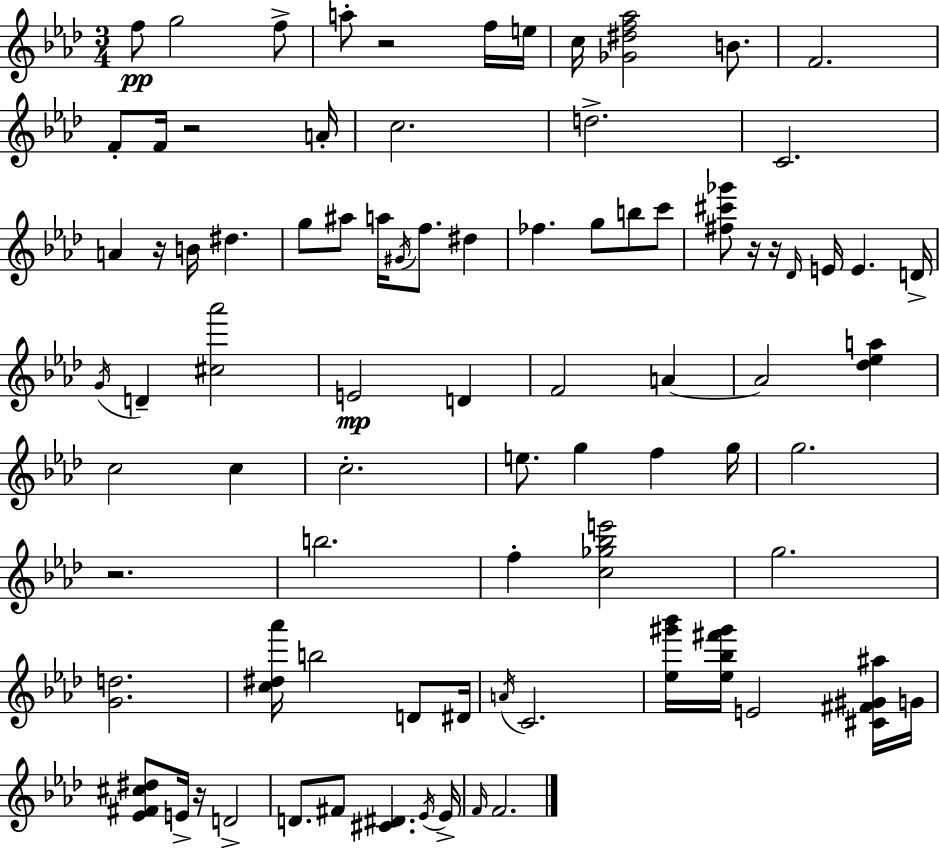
{
  \clef treble
  \numericTimeSignature
  \time 3/4
  \key aes \major
  f''8\pp g''2 f''8-> | a''8-. r2 f''16 e''16 | c''16 <ges' dis'' f'' aes''>2 b'8. | f'2. | \break f'8-. f'16 r2 a'16-. | c''2. | d''2.-> | c'2. | \break a'4 r16 b'16 dis''4. | g''8 ais''8 a''16 \acciaccatura { gis'16 } f''8. dis''4 | fes''4. g''8 b''8 c'''8 | <fis'' cis''' ges'''>8 r16 r16 \grace { des'16 } e'16 e'4. d'16-> | \break \acciaccatura { g'16 } d'4-- <cis'' aes'''>2 | e'2\mp d'4 | f'2 a'4~ | a'2 <des'' ees'' a''>4 | \break c''2 c''4 | c''2.-. | e''8. g''4 f''4 g''16 | g''2. | \break r2. | b''2. | f''4-. <c'' ges'' bes'' e'''>2 | g''2. | \break <g' d''>2. | <c'' dis'' aes'''>16 b''2 d'8 dis'16 | \acciaccatura { a'16 } c'2. | <ees'' gis''' bes'''>16 <ees'' bes'' fis''' gis'''>16 e'2 <cis' fis' gis' ais''>16 g'16 | \break <ees' fis' cis'' dis''>8 e'16-> r16 d'2-> | d'8. fis'8 <cis' dis'>4. \acciaccatura { ees'16 } ees'16-> | \grace { f'16 } f'2. | \bar "|."
}